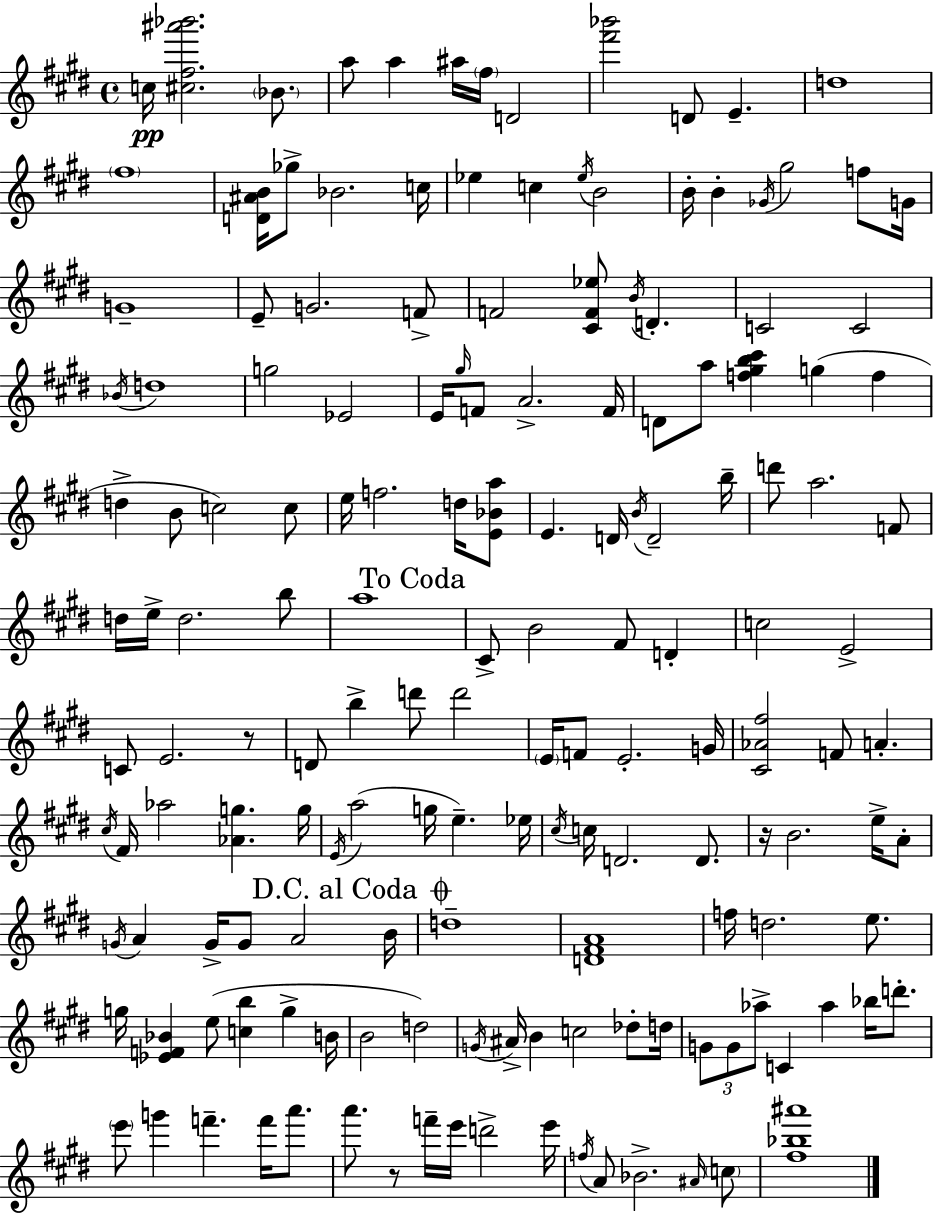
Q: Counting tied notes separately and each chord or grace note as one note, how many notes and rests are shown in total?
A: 159